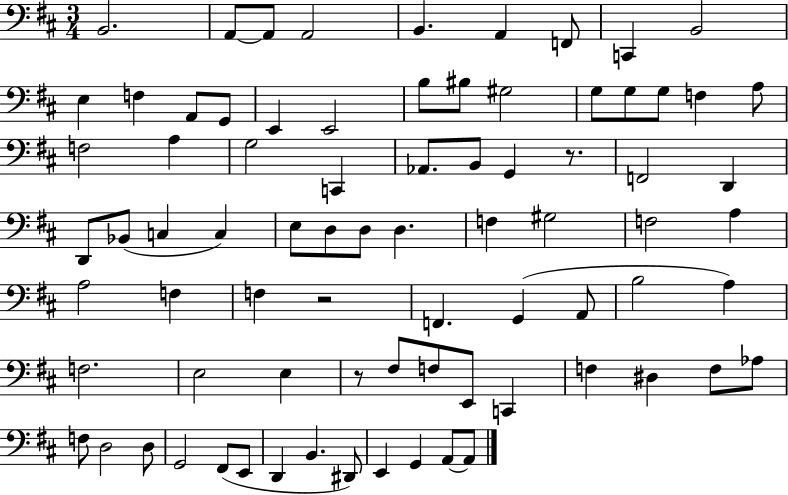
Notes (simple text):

B2/h. A2/e A2/e A2/h B2/q. A2/q F2/e C2/q B2/h E3/q F3/q A2/e G2/e E2/q E2/h B3/e B#3/e G#3/h G3/e G3/e G3/e F3/q A3/e F3/h A3/q G3/h C2/q Ab2/e. B2/e G2/q R/e. F2/h D2/q D2/e Bb2/e C3/q C3/q E3/e D3/e D3/e D3/q. F3/q G#3/h F3/h A3/q A3/h F3/q F3/q R/h F2/q. G2/q A2/e B3/h A3/q F3/h. E3/h E3/q R/e F#3/e F3/e E2/e C2/q F3/q D#3/q F3/e Ab3/e F3/e D3/h D3/e G2/h F#2/e E2/e D2/q B2/q. D#2/e E2/q G2/q A2/e A2/e